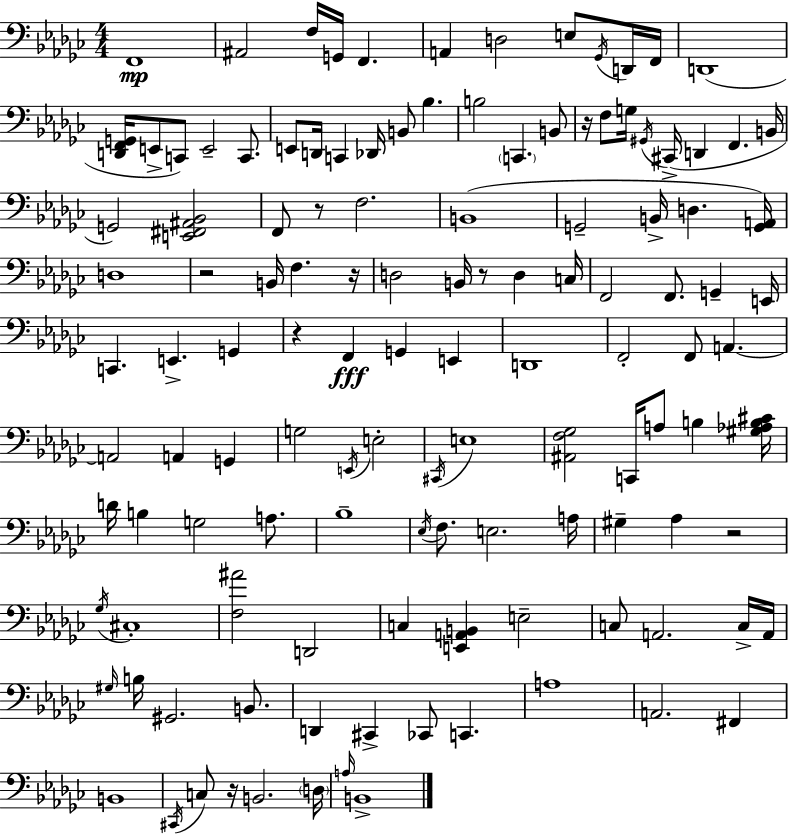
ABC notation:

X:1
T:
M:4/4
L:1/8
K:Ebm clef=bass
!mp!F,,8 | ^A,,4 F,/2 =G,,/2 F,,3 | =A,,2 =D,4 =E, {/G,,/2} =D,,/2 F,,/2 | (=D,,8 |
[=D,,F,,=G,,]/2 !accent!=E,, =C,,) !tenuto!=E,,4 =C,,3/2 | =E,, =D,,/2 =C,,2 _D,,/2 =B,, _B,3 | =B,4 =C,,3 =B,, | z/2 F, =G,/2 {/^G,,/2} (!accent!^C,,/2 =D,,2 F,,3 =B,,/2 |
=G,,4) [=E,,^F,,^A,,B,,]4 | F,, z F,6 | (=B,,8 | !tenuto!=G,,4 !accent!=B,,/2 =D,3 [=G,,=A,,]/2) |
=D,8 | z4 =B,,/2 F,3 z/2 | =D,4 =B,,/2 z =D,2 =C,/2 | F,,4 F,,3/2 !tenuto!=G,,2 =E,,/2 |
=C,,3 !accent!=E,,3 =G,,2 | z2 !fff!F,,2 =G,,2 =E,,2 | =D,,8 | .F,,4 F,, =A,,3- |
=A,,4 =A,,2 =G,,2 | =G,4 {/=E,,/2} .=E,4 | {/^C,,/2} =E,8 | [^A,,F,G,]4 =C,,/2 =A, =B,2 [^G,_A,=B,^C]/2 |
=D/2 =B,2 =G,4 =A,3/2 | !tenuto!B,8 | {/E,/2} F,3/2 =E,6 =A,/2 | !tenuto!^G,2 A,2 z4 |
{/G,/2} .^C,8 | [F,^A]4 =D,,4 | =C,2 [=E,,=A,,=B,,]2 !tenuto!=E,4 | =C, =A,,6 !accent!=C,/2 =A,,/2 |
{^G,/2} =B,/2 ^G,,6 =B,,3/2 | =D,,2 !accent!^C,,2 _C,, =C,,3 | =A,8 | =A,,6 ^F,,2 |
=B,,8 | {/^C,,/2} =C, z/2 =B,,6 =D,/2 | {=A,/2} !accent!=B,,8 |]